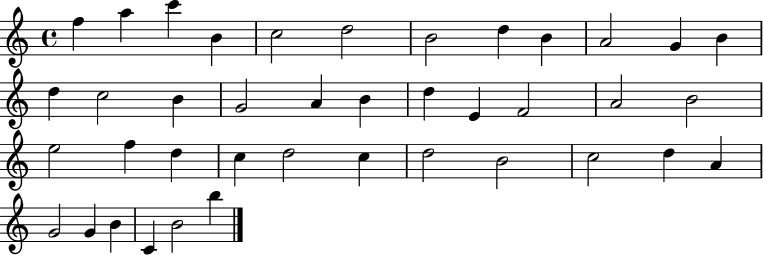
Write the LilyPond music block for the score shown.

{
  \clef treble
  \time 4/4
  \defaultTimeSignature
  \key c \major
  f''4 a''4 c'''4 b'4 | c''2 d''2 | b'2 d''4 b'4 | a'2 g'4 b'4 | \break d''4 c''2 b'4 | g'2 a'4 b'4 | d''4 e'4 f'2 | a'2 b'2 | \break e''2 f''4 d''4 | c''4 d''2 c''4 | d''2 b'2 | c''2 d''4 a'4 | \break g'2 g'4 b'4 | c'4 b'2 b''4 | \bar "|."
}